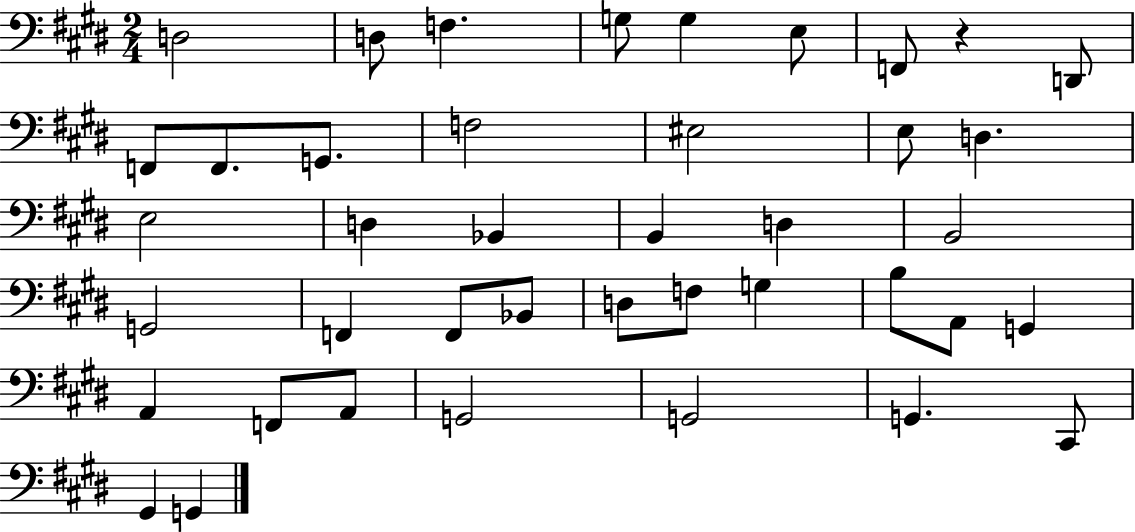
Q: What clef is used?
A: bass